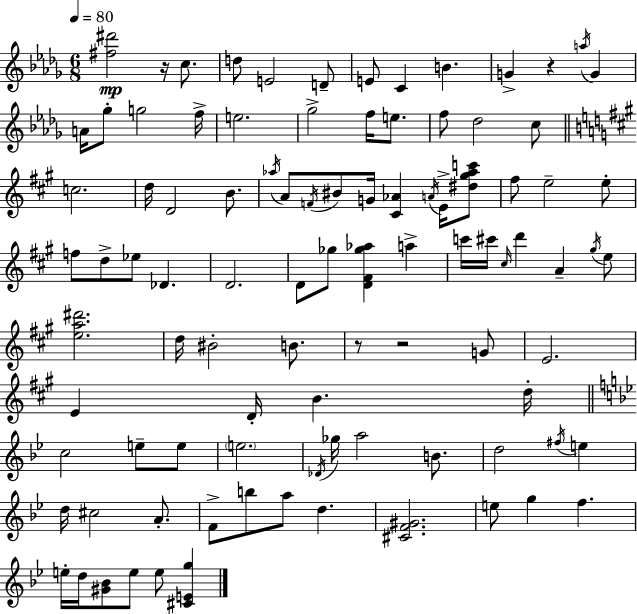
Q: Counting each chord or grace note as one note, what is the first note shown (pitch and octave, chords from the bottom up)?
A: [F#5,D#6]